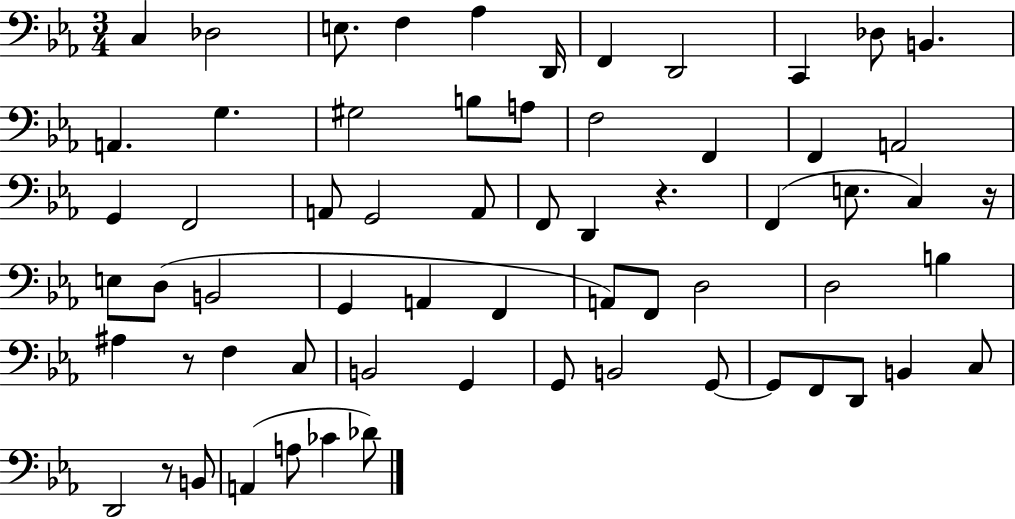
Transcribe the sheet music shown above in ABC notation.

X:1
T:
M:3/4
L:1/8
K:Eb clef=bass
C,2 _D,4 | =E,3/2 F,2 A,2 D,,/2 | F,,2 D,,4 | C,,2 _D, =B,,3 |
=A,,3 G,3 | ^G,4 =B, =A, | F,4 F,,2 | F,,2 =A,,4 |
G,,2 F,,4 | =A,, G,,4 =A,, | F,, D,,2 z3 | (F,,2 =E,3/2 C,2) z/2 |
=E, (D, =B,,4 | G,,2 =A,,2 F,,2 | =A,,) F,, D,4 | D,4 =B,2 |
^A,2 z F,2 C, | =B,,4 G,,2 | G,, =B,,4 G,,- | G,, F,, D,, =B,,2 C, |
D,,4 z =B,, | (=A,,2 =A, _C2 _D) |]